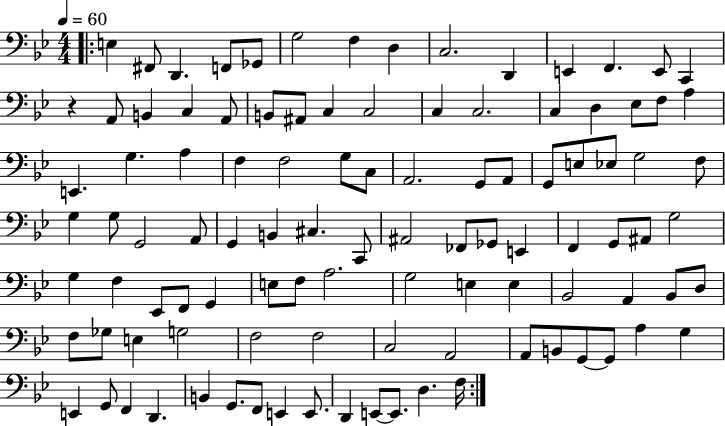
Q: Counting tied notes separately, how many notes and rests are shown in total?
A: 104